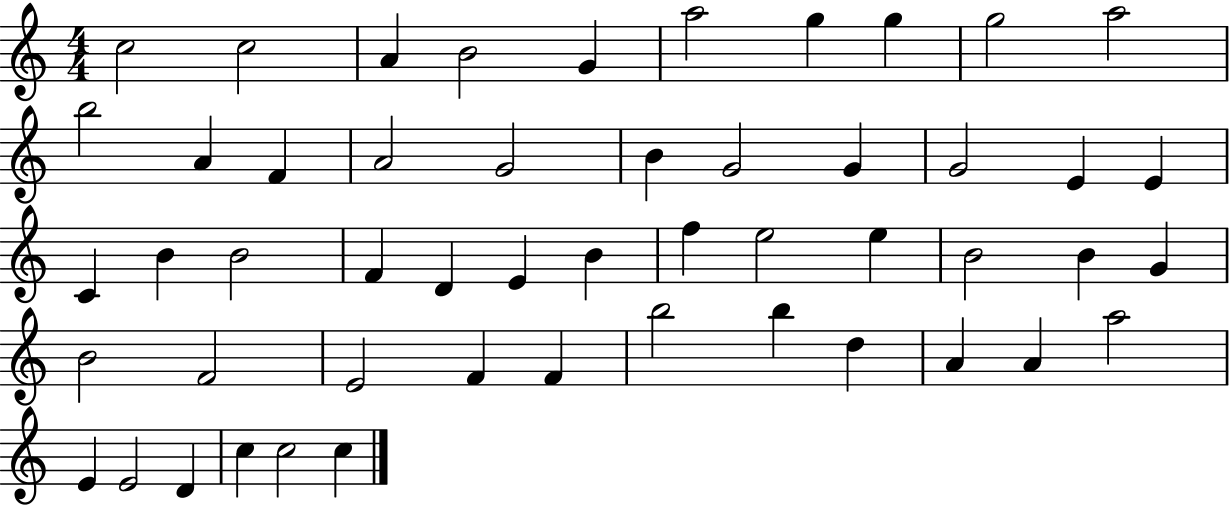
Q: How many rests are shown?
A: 0